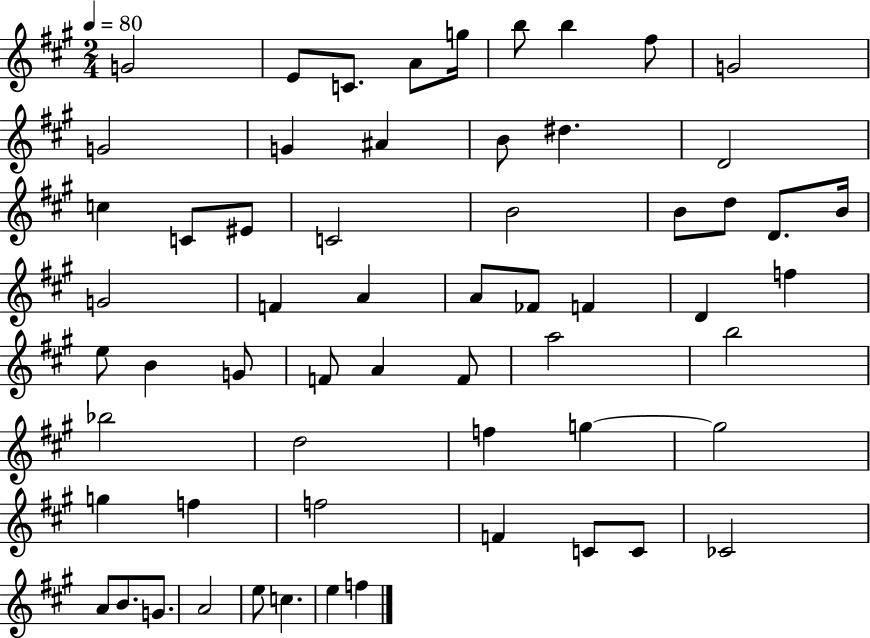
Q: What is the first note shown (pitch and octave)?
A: G4